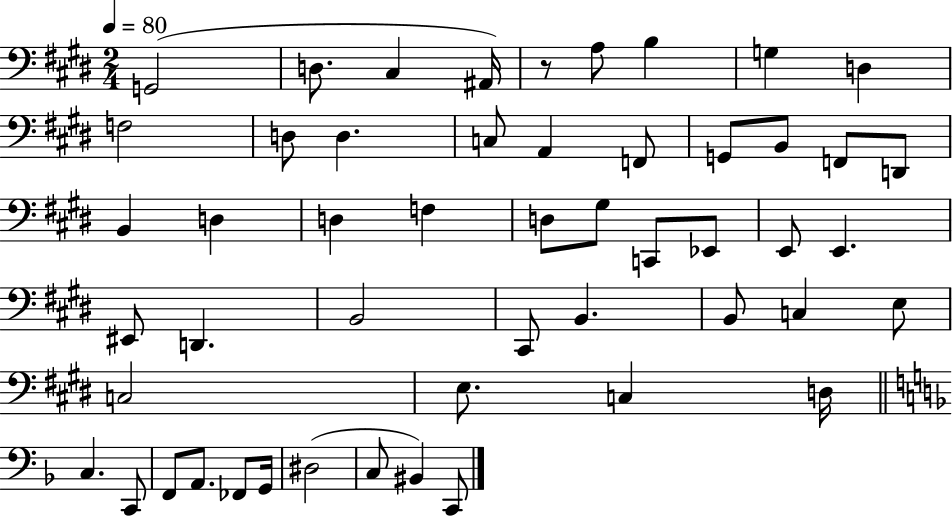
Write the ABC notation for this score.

X:1
T:
M:2/4
L:1/8
Q:1/4=80
K:E clef=bass
(=G,,4 | =D,3/2 C,2 ^A,,/2) | z A, B,2 | =G,2 =D,2 |
=F,4 | =D, =D,3 | =C, A,,2 =F,, | =G,, B,, =F,, =D,, |
B,,2 =D,2 | =D,2 =F,2 | =D, G, =C,, _E,, | E,, E,,3 |
^E,, =D,,3 | B,,4 | C,, B,,3 | B,, =C,2 E, |
=C,4 | E,3/2 =C,2 =D,/2 ||
K:Dm clef=bass
C,3 C,, | F,, A,,3/2 _F,, G,,/2 | (^D,4 | C, ^B,,2) C,, |]